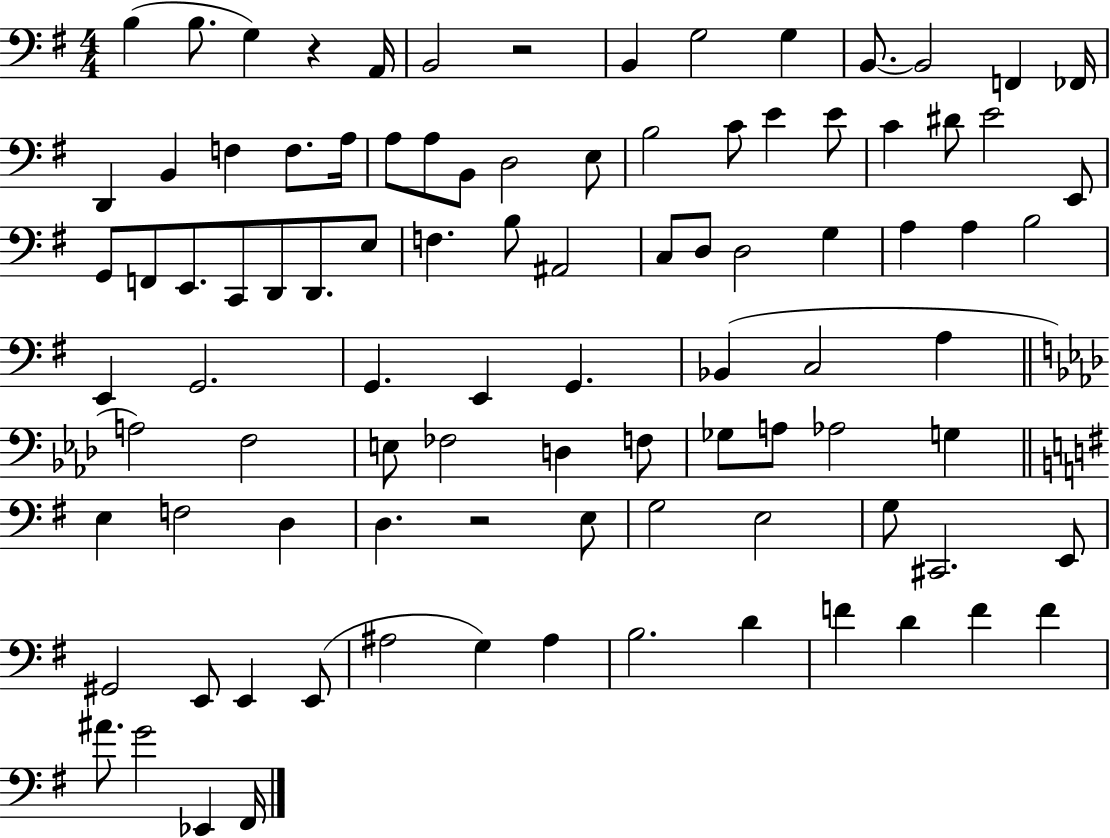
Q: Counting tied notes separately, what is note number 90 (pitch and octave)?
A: G4